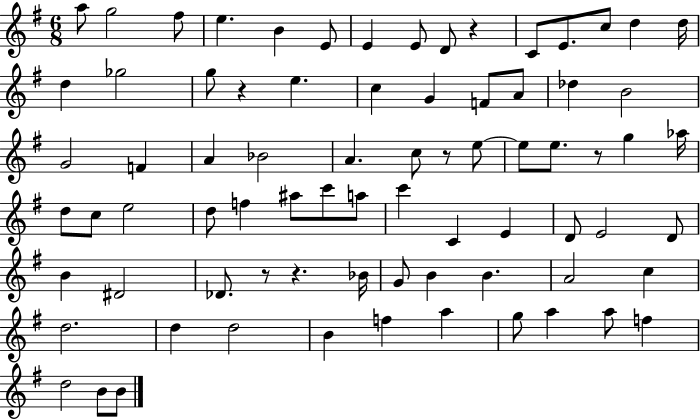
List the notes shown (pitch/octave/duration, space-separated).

A5/e G5/h F#5/e E5/q. B4/q E4/e E4/q E4/e D4/e R/q C4/e E4/e. C5/e D5/q D5/s D5/q Gb5/h G5/e R/q E5/q. C5/q G4/q F4/e A4/e Db5/q B4/h G4/h F4/q A4/q Bb4/h A4/q. C5/e R/e E5/e E5/e E5/e. R/e G5/q Ab5/s D5/e C5/e E5/h D5/e F5/q A#5/e C6/e A5/e C6/q C4/q E4/q D4/e E4/h D4/e B4/q D#4/h Db4/e. R/e R/q. Bb4/s G4/e B4/q B4/q. A4/h C5/q D5/h. D5/q D5/h B4/q F5/q A5/q G5/e A5/q A5/e F5/q D5/h B4/e B4/e